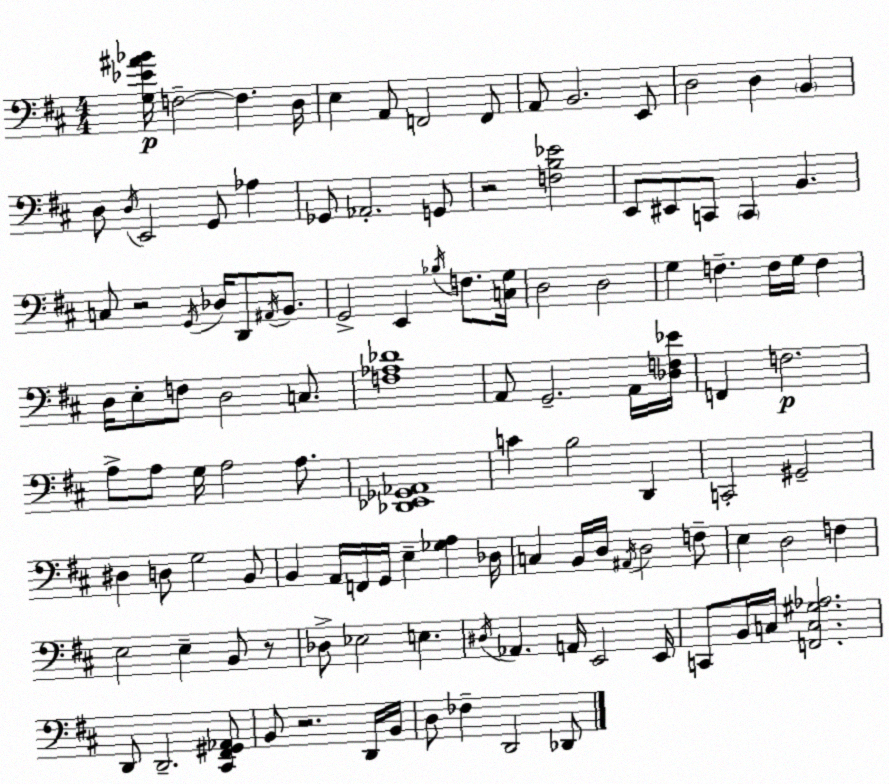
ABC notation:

X:1
T:
M:4/4
L:1/8
K:D clef=bass
!p![G,_E^A_B]/2 !tenuto!=F,4- =F,3 D,/2 | E,2 A,, =F,,4 =F,, | A,, B,,6 E,, | D,4 D,2 B,,2 |
D, {/D,/2} E,,4 G,, _A,2 | _G,, ._A,,6 =G,, | z4 [=F,B,_E]4 | E,, ^E,, =C,, =C,,2 B,,3 |
=C, z4 {/G,,/2} _D,/2 =D,, {/^A,,/2} B,,3/2 | !accent!G,,4 E,,2 {/_B,/2} =F,3/2 [=C,G,]/2 | D,4 D,4 | G,2 !tenuto!=F,3 =F,/2 G,/2 =F,2 |
D,/2 .E, =F, D,4 =C,3/2 | [=F,_A,_D]8 | A,, !tenuto!G,,6 A,,/2 [_D,=F,_E]/2 | =F,,2 !p!=F,6 |
!accent!A, A, G,/2 A,4 A,3/2 | [_D,,_E,,_G,,_A,,]8 | =C2 B,4 D,,2 | .=C,,4 !tenuto!^G,,4 |
^D,2 =D, G,4 B,, | B,,2 A,,/2 =F,,/2 G,,/2 !tenuto!E,2 [_G,A,]2 _D,/2 | =C,2 B,,/2 D,/2 {/^A,,/2} D,4 !tenuto!=F, | E,2 D,4 =F,2 |
E,4 !tenuto!E,2 B,, z | !accent!_D, _E,4 =E,3 | {/^D,/2} _A,,3 =A,,/2 E,,4 E,,/2 | =C,, B,,/2 =C,/2 [=F,,=C,^G,_A,]6 |
D,, !tenuto!D,,6 [C,,F,,^G,,_A,,] | B,, z6 D,,/2 B,,/2 | D, !tenuto!_F,2 D,,4 _D,, |]